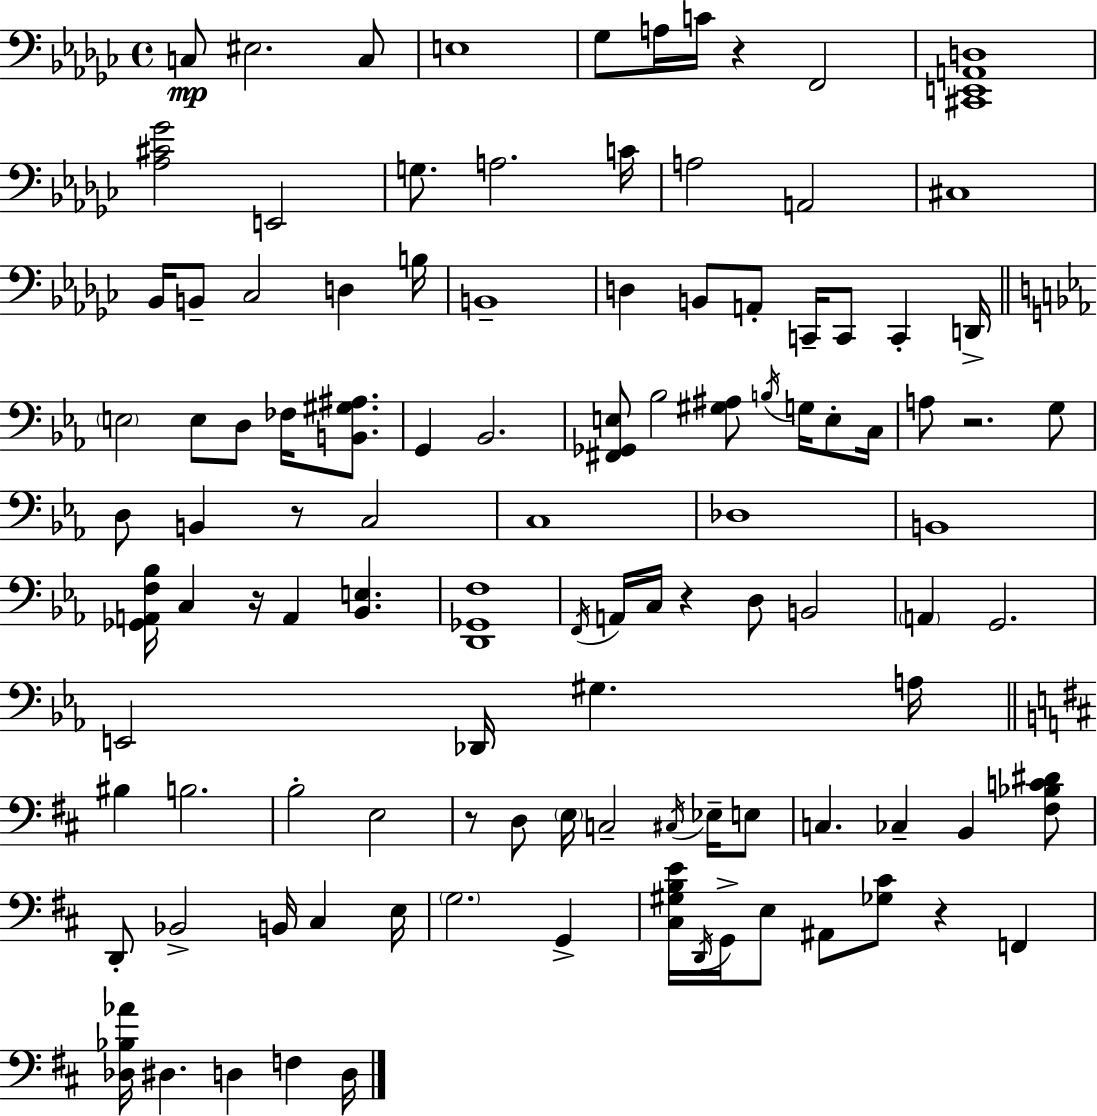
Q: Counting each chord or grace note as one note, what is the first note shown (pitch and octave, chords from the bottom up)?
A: C3